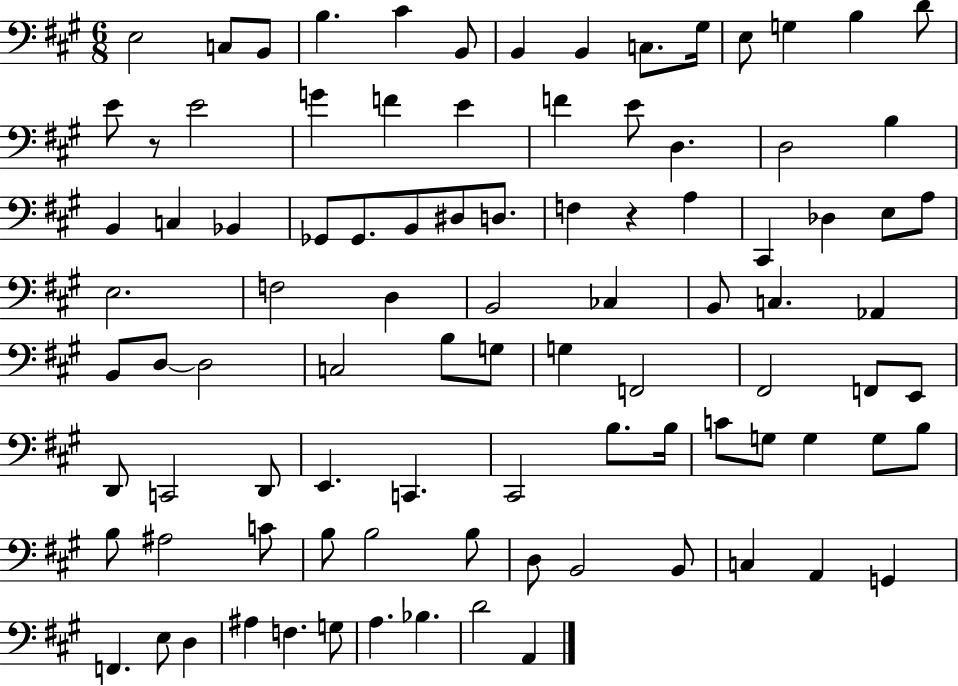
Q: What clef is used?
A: bass